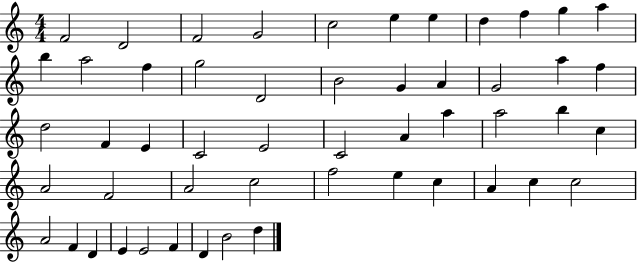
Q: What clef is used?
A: treble